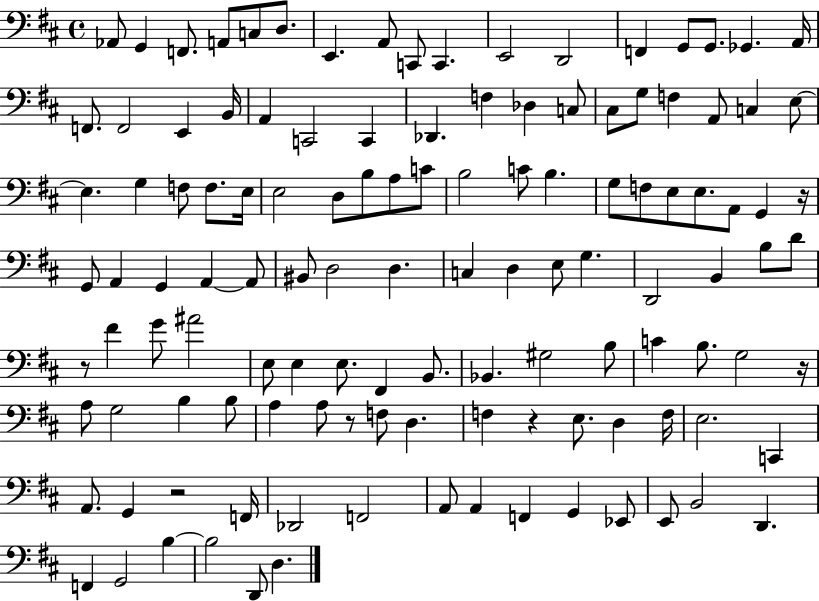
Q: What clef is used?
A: bass